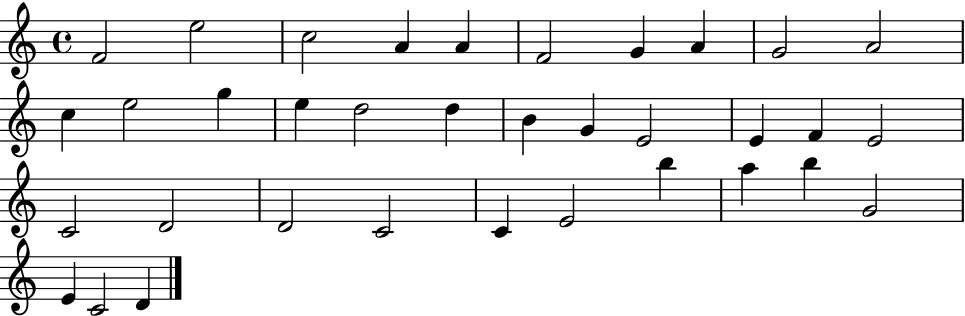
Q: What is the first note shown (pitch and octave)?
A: F4